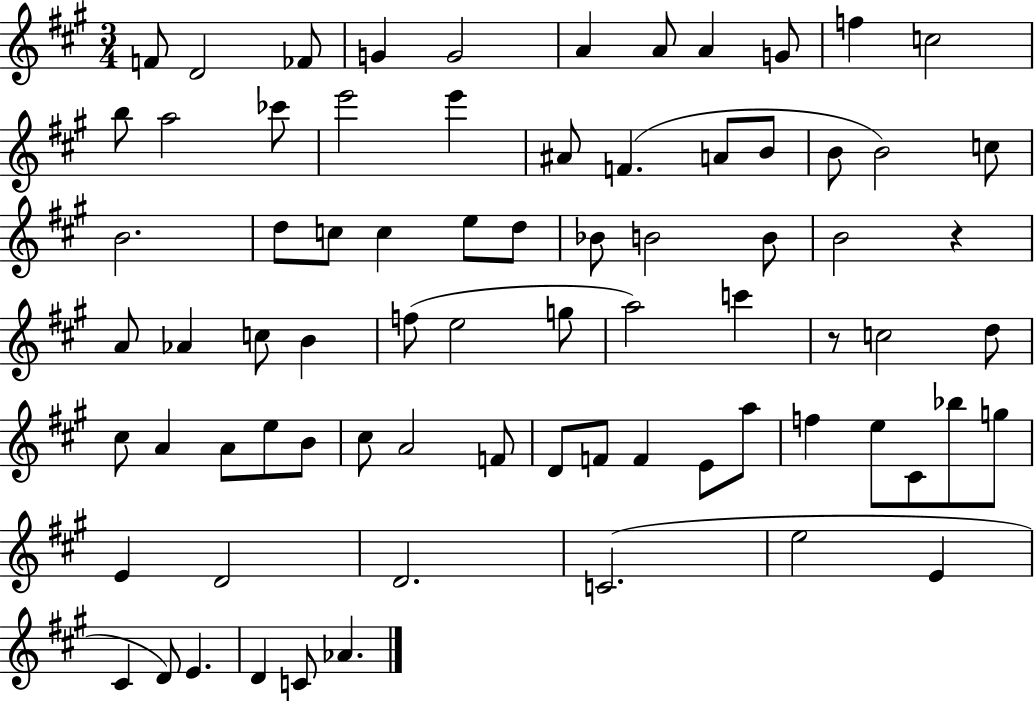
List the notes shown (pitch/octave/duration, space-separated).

F4/e D4/h Fb4/e G4/q G4/h A4/q A4/e A4/q G4/e F5/q C5/h B5/e A5/h Cb6/e E6/h E6/q A#4/e F4/q. A4/e B4/e B4/e B4/h C5/e B4/h. D5/e C5/e C5/q E5/e D5/e Bb4/e B4/h B4/e B4/h R/q A4/e Ab4/q C5/e B4/q F5/e E5/h G5/e A5/h C6/q R/e C5/h D5/e C#5/e A4/q A4/e E5/e B4/e C#5/e A4/h F4/e D4/e F4/e F4/q E4/e A5/e F5/q E5/e C#4/e Bb5/e G5/e E4/q D4/h D4/h. C4/h. E5/h E4/q C#4/q D4/e E4/q. D4/q C4/e Ab4/q.